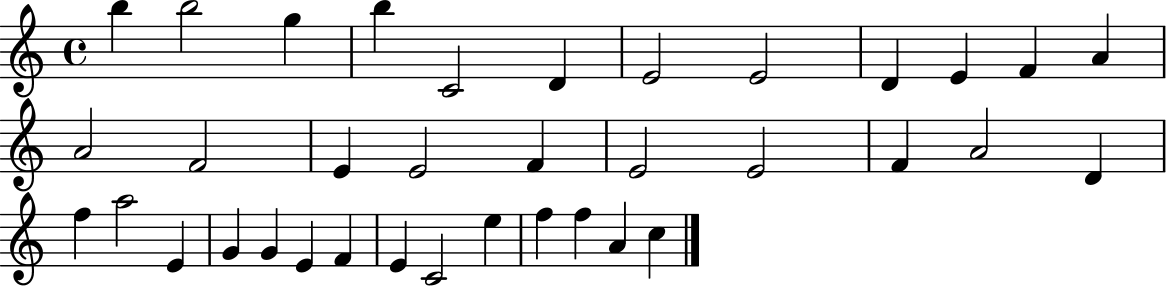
{
  \clef treble
  \time 4/4
  \defaultTimeSignature
  \key c \major
  b''4 b''2 g''4 | b''4 c'2 d'4 | e'2 e'2 | d'4 e'4 f'4 a'4 | \break a'2 f'2 | e'4 e'2 f'4 | e'2 e'2 | f'4 a'2 d'4 | \break f''4 a''2 e'4 | g'4 g'4 e'4 f'4 | e'4 c'2 e''4 | f''4 f''4 a'4 c''4 | \break \bar "|."
}